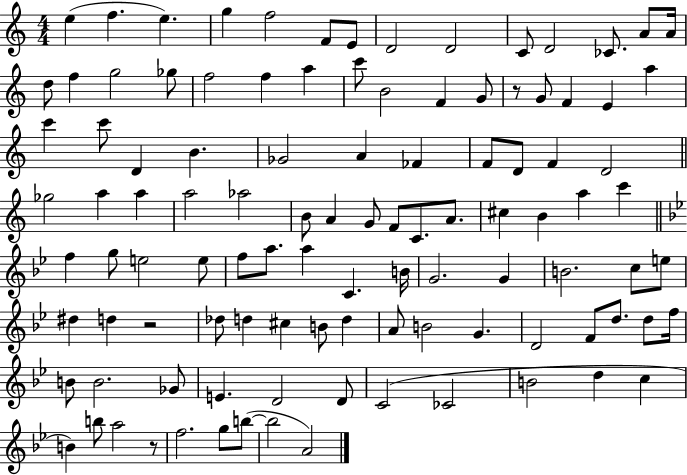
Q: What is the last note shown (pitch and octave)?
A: A4